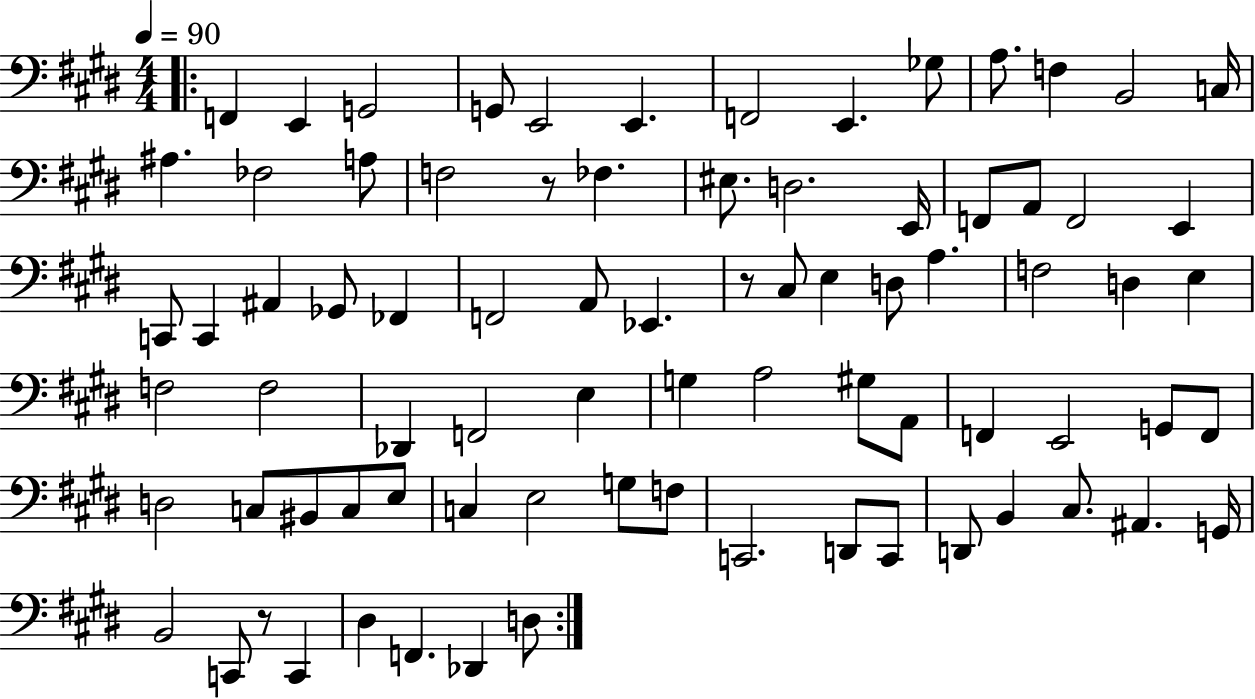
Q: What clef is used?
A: bass